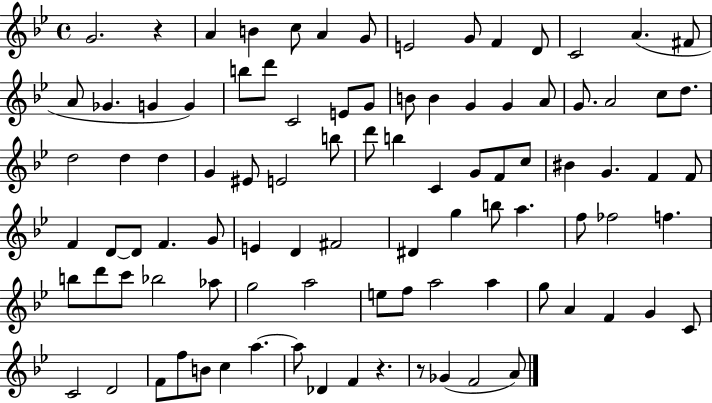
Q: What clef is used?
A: treble